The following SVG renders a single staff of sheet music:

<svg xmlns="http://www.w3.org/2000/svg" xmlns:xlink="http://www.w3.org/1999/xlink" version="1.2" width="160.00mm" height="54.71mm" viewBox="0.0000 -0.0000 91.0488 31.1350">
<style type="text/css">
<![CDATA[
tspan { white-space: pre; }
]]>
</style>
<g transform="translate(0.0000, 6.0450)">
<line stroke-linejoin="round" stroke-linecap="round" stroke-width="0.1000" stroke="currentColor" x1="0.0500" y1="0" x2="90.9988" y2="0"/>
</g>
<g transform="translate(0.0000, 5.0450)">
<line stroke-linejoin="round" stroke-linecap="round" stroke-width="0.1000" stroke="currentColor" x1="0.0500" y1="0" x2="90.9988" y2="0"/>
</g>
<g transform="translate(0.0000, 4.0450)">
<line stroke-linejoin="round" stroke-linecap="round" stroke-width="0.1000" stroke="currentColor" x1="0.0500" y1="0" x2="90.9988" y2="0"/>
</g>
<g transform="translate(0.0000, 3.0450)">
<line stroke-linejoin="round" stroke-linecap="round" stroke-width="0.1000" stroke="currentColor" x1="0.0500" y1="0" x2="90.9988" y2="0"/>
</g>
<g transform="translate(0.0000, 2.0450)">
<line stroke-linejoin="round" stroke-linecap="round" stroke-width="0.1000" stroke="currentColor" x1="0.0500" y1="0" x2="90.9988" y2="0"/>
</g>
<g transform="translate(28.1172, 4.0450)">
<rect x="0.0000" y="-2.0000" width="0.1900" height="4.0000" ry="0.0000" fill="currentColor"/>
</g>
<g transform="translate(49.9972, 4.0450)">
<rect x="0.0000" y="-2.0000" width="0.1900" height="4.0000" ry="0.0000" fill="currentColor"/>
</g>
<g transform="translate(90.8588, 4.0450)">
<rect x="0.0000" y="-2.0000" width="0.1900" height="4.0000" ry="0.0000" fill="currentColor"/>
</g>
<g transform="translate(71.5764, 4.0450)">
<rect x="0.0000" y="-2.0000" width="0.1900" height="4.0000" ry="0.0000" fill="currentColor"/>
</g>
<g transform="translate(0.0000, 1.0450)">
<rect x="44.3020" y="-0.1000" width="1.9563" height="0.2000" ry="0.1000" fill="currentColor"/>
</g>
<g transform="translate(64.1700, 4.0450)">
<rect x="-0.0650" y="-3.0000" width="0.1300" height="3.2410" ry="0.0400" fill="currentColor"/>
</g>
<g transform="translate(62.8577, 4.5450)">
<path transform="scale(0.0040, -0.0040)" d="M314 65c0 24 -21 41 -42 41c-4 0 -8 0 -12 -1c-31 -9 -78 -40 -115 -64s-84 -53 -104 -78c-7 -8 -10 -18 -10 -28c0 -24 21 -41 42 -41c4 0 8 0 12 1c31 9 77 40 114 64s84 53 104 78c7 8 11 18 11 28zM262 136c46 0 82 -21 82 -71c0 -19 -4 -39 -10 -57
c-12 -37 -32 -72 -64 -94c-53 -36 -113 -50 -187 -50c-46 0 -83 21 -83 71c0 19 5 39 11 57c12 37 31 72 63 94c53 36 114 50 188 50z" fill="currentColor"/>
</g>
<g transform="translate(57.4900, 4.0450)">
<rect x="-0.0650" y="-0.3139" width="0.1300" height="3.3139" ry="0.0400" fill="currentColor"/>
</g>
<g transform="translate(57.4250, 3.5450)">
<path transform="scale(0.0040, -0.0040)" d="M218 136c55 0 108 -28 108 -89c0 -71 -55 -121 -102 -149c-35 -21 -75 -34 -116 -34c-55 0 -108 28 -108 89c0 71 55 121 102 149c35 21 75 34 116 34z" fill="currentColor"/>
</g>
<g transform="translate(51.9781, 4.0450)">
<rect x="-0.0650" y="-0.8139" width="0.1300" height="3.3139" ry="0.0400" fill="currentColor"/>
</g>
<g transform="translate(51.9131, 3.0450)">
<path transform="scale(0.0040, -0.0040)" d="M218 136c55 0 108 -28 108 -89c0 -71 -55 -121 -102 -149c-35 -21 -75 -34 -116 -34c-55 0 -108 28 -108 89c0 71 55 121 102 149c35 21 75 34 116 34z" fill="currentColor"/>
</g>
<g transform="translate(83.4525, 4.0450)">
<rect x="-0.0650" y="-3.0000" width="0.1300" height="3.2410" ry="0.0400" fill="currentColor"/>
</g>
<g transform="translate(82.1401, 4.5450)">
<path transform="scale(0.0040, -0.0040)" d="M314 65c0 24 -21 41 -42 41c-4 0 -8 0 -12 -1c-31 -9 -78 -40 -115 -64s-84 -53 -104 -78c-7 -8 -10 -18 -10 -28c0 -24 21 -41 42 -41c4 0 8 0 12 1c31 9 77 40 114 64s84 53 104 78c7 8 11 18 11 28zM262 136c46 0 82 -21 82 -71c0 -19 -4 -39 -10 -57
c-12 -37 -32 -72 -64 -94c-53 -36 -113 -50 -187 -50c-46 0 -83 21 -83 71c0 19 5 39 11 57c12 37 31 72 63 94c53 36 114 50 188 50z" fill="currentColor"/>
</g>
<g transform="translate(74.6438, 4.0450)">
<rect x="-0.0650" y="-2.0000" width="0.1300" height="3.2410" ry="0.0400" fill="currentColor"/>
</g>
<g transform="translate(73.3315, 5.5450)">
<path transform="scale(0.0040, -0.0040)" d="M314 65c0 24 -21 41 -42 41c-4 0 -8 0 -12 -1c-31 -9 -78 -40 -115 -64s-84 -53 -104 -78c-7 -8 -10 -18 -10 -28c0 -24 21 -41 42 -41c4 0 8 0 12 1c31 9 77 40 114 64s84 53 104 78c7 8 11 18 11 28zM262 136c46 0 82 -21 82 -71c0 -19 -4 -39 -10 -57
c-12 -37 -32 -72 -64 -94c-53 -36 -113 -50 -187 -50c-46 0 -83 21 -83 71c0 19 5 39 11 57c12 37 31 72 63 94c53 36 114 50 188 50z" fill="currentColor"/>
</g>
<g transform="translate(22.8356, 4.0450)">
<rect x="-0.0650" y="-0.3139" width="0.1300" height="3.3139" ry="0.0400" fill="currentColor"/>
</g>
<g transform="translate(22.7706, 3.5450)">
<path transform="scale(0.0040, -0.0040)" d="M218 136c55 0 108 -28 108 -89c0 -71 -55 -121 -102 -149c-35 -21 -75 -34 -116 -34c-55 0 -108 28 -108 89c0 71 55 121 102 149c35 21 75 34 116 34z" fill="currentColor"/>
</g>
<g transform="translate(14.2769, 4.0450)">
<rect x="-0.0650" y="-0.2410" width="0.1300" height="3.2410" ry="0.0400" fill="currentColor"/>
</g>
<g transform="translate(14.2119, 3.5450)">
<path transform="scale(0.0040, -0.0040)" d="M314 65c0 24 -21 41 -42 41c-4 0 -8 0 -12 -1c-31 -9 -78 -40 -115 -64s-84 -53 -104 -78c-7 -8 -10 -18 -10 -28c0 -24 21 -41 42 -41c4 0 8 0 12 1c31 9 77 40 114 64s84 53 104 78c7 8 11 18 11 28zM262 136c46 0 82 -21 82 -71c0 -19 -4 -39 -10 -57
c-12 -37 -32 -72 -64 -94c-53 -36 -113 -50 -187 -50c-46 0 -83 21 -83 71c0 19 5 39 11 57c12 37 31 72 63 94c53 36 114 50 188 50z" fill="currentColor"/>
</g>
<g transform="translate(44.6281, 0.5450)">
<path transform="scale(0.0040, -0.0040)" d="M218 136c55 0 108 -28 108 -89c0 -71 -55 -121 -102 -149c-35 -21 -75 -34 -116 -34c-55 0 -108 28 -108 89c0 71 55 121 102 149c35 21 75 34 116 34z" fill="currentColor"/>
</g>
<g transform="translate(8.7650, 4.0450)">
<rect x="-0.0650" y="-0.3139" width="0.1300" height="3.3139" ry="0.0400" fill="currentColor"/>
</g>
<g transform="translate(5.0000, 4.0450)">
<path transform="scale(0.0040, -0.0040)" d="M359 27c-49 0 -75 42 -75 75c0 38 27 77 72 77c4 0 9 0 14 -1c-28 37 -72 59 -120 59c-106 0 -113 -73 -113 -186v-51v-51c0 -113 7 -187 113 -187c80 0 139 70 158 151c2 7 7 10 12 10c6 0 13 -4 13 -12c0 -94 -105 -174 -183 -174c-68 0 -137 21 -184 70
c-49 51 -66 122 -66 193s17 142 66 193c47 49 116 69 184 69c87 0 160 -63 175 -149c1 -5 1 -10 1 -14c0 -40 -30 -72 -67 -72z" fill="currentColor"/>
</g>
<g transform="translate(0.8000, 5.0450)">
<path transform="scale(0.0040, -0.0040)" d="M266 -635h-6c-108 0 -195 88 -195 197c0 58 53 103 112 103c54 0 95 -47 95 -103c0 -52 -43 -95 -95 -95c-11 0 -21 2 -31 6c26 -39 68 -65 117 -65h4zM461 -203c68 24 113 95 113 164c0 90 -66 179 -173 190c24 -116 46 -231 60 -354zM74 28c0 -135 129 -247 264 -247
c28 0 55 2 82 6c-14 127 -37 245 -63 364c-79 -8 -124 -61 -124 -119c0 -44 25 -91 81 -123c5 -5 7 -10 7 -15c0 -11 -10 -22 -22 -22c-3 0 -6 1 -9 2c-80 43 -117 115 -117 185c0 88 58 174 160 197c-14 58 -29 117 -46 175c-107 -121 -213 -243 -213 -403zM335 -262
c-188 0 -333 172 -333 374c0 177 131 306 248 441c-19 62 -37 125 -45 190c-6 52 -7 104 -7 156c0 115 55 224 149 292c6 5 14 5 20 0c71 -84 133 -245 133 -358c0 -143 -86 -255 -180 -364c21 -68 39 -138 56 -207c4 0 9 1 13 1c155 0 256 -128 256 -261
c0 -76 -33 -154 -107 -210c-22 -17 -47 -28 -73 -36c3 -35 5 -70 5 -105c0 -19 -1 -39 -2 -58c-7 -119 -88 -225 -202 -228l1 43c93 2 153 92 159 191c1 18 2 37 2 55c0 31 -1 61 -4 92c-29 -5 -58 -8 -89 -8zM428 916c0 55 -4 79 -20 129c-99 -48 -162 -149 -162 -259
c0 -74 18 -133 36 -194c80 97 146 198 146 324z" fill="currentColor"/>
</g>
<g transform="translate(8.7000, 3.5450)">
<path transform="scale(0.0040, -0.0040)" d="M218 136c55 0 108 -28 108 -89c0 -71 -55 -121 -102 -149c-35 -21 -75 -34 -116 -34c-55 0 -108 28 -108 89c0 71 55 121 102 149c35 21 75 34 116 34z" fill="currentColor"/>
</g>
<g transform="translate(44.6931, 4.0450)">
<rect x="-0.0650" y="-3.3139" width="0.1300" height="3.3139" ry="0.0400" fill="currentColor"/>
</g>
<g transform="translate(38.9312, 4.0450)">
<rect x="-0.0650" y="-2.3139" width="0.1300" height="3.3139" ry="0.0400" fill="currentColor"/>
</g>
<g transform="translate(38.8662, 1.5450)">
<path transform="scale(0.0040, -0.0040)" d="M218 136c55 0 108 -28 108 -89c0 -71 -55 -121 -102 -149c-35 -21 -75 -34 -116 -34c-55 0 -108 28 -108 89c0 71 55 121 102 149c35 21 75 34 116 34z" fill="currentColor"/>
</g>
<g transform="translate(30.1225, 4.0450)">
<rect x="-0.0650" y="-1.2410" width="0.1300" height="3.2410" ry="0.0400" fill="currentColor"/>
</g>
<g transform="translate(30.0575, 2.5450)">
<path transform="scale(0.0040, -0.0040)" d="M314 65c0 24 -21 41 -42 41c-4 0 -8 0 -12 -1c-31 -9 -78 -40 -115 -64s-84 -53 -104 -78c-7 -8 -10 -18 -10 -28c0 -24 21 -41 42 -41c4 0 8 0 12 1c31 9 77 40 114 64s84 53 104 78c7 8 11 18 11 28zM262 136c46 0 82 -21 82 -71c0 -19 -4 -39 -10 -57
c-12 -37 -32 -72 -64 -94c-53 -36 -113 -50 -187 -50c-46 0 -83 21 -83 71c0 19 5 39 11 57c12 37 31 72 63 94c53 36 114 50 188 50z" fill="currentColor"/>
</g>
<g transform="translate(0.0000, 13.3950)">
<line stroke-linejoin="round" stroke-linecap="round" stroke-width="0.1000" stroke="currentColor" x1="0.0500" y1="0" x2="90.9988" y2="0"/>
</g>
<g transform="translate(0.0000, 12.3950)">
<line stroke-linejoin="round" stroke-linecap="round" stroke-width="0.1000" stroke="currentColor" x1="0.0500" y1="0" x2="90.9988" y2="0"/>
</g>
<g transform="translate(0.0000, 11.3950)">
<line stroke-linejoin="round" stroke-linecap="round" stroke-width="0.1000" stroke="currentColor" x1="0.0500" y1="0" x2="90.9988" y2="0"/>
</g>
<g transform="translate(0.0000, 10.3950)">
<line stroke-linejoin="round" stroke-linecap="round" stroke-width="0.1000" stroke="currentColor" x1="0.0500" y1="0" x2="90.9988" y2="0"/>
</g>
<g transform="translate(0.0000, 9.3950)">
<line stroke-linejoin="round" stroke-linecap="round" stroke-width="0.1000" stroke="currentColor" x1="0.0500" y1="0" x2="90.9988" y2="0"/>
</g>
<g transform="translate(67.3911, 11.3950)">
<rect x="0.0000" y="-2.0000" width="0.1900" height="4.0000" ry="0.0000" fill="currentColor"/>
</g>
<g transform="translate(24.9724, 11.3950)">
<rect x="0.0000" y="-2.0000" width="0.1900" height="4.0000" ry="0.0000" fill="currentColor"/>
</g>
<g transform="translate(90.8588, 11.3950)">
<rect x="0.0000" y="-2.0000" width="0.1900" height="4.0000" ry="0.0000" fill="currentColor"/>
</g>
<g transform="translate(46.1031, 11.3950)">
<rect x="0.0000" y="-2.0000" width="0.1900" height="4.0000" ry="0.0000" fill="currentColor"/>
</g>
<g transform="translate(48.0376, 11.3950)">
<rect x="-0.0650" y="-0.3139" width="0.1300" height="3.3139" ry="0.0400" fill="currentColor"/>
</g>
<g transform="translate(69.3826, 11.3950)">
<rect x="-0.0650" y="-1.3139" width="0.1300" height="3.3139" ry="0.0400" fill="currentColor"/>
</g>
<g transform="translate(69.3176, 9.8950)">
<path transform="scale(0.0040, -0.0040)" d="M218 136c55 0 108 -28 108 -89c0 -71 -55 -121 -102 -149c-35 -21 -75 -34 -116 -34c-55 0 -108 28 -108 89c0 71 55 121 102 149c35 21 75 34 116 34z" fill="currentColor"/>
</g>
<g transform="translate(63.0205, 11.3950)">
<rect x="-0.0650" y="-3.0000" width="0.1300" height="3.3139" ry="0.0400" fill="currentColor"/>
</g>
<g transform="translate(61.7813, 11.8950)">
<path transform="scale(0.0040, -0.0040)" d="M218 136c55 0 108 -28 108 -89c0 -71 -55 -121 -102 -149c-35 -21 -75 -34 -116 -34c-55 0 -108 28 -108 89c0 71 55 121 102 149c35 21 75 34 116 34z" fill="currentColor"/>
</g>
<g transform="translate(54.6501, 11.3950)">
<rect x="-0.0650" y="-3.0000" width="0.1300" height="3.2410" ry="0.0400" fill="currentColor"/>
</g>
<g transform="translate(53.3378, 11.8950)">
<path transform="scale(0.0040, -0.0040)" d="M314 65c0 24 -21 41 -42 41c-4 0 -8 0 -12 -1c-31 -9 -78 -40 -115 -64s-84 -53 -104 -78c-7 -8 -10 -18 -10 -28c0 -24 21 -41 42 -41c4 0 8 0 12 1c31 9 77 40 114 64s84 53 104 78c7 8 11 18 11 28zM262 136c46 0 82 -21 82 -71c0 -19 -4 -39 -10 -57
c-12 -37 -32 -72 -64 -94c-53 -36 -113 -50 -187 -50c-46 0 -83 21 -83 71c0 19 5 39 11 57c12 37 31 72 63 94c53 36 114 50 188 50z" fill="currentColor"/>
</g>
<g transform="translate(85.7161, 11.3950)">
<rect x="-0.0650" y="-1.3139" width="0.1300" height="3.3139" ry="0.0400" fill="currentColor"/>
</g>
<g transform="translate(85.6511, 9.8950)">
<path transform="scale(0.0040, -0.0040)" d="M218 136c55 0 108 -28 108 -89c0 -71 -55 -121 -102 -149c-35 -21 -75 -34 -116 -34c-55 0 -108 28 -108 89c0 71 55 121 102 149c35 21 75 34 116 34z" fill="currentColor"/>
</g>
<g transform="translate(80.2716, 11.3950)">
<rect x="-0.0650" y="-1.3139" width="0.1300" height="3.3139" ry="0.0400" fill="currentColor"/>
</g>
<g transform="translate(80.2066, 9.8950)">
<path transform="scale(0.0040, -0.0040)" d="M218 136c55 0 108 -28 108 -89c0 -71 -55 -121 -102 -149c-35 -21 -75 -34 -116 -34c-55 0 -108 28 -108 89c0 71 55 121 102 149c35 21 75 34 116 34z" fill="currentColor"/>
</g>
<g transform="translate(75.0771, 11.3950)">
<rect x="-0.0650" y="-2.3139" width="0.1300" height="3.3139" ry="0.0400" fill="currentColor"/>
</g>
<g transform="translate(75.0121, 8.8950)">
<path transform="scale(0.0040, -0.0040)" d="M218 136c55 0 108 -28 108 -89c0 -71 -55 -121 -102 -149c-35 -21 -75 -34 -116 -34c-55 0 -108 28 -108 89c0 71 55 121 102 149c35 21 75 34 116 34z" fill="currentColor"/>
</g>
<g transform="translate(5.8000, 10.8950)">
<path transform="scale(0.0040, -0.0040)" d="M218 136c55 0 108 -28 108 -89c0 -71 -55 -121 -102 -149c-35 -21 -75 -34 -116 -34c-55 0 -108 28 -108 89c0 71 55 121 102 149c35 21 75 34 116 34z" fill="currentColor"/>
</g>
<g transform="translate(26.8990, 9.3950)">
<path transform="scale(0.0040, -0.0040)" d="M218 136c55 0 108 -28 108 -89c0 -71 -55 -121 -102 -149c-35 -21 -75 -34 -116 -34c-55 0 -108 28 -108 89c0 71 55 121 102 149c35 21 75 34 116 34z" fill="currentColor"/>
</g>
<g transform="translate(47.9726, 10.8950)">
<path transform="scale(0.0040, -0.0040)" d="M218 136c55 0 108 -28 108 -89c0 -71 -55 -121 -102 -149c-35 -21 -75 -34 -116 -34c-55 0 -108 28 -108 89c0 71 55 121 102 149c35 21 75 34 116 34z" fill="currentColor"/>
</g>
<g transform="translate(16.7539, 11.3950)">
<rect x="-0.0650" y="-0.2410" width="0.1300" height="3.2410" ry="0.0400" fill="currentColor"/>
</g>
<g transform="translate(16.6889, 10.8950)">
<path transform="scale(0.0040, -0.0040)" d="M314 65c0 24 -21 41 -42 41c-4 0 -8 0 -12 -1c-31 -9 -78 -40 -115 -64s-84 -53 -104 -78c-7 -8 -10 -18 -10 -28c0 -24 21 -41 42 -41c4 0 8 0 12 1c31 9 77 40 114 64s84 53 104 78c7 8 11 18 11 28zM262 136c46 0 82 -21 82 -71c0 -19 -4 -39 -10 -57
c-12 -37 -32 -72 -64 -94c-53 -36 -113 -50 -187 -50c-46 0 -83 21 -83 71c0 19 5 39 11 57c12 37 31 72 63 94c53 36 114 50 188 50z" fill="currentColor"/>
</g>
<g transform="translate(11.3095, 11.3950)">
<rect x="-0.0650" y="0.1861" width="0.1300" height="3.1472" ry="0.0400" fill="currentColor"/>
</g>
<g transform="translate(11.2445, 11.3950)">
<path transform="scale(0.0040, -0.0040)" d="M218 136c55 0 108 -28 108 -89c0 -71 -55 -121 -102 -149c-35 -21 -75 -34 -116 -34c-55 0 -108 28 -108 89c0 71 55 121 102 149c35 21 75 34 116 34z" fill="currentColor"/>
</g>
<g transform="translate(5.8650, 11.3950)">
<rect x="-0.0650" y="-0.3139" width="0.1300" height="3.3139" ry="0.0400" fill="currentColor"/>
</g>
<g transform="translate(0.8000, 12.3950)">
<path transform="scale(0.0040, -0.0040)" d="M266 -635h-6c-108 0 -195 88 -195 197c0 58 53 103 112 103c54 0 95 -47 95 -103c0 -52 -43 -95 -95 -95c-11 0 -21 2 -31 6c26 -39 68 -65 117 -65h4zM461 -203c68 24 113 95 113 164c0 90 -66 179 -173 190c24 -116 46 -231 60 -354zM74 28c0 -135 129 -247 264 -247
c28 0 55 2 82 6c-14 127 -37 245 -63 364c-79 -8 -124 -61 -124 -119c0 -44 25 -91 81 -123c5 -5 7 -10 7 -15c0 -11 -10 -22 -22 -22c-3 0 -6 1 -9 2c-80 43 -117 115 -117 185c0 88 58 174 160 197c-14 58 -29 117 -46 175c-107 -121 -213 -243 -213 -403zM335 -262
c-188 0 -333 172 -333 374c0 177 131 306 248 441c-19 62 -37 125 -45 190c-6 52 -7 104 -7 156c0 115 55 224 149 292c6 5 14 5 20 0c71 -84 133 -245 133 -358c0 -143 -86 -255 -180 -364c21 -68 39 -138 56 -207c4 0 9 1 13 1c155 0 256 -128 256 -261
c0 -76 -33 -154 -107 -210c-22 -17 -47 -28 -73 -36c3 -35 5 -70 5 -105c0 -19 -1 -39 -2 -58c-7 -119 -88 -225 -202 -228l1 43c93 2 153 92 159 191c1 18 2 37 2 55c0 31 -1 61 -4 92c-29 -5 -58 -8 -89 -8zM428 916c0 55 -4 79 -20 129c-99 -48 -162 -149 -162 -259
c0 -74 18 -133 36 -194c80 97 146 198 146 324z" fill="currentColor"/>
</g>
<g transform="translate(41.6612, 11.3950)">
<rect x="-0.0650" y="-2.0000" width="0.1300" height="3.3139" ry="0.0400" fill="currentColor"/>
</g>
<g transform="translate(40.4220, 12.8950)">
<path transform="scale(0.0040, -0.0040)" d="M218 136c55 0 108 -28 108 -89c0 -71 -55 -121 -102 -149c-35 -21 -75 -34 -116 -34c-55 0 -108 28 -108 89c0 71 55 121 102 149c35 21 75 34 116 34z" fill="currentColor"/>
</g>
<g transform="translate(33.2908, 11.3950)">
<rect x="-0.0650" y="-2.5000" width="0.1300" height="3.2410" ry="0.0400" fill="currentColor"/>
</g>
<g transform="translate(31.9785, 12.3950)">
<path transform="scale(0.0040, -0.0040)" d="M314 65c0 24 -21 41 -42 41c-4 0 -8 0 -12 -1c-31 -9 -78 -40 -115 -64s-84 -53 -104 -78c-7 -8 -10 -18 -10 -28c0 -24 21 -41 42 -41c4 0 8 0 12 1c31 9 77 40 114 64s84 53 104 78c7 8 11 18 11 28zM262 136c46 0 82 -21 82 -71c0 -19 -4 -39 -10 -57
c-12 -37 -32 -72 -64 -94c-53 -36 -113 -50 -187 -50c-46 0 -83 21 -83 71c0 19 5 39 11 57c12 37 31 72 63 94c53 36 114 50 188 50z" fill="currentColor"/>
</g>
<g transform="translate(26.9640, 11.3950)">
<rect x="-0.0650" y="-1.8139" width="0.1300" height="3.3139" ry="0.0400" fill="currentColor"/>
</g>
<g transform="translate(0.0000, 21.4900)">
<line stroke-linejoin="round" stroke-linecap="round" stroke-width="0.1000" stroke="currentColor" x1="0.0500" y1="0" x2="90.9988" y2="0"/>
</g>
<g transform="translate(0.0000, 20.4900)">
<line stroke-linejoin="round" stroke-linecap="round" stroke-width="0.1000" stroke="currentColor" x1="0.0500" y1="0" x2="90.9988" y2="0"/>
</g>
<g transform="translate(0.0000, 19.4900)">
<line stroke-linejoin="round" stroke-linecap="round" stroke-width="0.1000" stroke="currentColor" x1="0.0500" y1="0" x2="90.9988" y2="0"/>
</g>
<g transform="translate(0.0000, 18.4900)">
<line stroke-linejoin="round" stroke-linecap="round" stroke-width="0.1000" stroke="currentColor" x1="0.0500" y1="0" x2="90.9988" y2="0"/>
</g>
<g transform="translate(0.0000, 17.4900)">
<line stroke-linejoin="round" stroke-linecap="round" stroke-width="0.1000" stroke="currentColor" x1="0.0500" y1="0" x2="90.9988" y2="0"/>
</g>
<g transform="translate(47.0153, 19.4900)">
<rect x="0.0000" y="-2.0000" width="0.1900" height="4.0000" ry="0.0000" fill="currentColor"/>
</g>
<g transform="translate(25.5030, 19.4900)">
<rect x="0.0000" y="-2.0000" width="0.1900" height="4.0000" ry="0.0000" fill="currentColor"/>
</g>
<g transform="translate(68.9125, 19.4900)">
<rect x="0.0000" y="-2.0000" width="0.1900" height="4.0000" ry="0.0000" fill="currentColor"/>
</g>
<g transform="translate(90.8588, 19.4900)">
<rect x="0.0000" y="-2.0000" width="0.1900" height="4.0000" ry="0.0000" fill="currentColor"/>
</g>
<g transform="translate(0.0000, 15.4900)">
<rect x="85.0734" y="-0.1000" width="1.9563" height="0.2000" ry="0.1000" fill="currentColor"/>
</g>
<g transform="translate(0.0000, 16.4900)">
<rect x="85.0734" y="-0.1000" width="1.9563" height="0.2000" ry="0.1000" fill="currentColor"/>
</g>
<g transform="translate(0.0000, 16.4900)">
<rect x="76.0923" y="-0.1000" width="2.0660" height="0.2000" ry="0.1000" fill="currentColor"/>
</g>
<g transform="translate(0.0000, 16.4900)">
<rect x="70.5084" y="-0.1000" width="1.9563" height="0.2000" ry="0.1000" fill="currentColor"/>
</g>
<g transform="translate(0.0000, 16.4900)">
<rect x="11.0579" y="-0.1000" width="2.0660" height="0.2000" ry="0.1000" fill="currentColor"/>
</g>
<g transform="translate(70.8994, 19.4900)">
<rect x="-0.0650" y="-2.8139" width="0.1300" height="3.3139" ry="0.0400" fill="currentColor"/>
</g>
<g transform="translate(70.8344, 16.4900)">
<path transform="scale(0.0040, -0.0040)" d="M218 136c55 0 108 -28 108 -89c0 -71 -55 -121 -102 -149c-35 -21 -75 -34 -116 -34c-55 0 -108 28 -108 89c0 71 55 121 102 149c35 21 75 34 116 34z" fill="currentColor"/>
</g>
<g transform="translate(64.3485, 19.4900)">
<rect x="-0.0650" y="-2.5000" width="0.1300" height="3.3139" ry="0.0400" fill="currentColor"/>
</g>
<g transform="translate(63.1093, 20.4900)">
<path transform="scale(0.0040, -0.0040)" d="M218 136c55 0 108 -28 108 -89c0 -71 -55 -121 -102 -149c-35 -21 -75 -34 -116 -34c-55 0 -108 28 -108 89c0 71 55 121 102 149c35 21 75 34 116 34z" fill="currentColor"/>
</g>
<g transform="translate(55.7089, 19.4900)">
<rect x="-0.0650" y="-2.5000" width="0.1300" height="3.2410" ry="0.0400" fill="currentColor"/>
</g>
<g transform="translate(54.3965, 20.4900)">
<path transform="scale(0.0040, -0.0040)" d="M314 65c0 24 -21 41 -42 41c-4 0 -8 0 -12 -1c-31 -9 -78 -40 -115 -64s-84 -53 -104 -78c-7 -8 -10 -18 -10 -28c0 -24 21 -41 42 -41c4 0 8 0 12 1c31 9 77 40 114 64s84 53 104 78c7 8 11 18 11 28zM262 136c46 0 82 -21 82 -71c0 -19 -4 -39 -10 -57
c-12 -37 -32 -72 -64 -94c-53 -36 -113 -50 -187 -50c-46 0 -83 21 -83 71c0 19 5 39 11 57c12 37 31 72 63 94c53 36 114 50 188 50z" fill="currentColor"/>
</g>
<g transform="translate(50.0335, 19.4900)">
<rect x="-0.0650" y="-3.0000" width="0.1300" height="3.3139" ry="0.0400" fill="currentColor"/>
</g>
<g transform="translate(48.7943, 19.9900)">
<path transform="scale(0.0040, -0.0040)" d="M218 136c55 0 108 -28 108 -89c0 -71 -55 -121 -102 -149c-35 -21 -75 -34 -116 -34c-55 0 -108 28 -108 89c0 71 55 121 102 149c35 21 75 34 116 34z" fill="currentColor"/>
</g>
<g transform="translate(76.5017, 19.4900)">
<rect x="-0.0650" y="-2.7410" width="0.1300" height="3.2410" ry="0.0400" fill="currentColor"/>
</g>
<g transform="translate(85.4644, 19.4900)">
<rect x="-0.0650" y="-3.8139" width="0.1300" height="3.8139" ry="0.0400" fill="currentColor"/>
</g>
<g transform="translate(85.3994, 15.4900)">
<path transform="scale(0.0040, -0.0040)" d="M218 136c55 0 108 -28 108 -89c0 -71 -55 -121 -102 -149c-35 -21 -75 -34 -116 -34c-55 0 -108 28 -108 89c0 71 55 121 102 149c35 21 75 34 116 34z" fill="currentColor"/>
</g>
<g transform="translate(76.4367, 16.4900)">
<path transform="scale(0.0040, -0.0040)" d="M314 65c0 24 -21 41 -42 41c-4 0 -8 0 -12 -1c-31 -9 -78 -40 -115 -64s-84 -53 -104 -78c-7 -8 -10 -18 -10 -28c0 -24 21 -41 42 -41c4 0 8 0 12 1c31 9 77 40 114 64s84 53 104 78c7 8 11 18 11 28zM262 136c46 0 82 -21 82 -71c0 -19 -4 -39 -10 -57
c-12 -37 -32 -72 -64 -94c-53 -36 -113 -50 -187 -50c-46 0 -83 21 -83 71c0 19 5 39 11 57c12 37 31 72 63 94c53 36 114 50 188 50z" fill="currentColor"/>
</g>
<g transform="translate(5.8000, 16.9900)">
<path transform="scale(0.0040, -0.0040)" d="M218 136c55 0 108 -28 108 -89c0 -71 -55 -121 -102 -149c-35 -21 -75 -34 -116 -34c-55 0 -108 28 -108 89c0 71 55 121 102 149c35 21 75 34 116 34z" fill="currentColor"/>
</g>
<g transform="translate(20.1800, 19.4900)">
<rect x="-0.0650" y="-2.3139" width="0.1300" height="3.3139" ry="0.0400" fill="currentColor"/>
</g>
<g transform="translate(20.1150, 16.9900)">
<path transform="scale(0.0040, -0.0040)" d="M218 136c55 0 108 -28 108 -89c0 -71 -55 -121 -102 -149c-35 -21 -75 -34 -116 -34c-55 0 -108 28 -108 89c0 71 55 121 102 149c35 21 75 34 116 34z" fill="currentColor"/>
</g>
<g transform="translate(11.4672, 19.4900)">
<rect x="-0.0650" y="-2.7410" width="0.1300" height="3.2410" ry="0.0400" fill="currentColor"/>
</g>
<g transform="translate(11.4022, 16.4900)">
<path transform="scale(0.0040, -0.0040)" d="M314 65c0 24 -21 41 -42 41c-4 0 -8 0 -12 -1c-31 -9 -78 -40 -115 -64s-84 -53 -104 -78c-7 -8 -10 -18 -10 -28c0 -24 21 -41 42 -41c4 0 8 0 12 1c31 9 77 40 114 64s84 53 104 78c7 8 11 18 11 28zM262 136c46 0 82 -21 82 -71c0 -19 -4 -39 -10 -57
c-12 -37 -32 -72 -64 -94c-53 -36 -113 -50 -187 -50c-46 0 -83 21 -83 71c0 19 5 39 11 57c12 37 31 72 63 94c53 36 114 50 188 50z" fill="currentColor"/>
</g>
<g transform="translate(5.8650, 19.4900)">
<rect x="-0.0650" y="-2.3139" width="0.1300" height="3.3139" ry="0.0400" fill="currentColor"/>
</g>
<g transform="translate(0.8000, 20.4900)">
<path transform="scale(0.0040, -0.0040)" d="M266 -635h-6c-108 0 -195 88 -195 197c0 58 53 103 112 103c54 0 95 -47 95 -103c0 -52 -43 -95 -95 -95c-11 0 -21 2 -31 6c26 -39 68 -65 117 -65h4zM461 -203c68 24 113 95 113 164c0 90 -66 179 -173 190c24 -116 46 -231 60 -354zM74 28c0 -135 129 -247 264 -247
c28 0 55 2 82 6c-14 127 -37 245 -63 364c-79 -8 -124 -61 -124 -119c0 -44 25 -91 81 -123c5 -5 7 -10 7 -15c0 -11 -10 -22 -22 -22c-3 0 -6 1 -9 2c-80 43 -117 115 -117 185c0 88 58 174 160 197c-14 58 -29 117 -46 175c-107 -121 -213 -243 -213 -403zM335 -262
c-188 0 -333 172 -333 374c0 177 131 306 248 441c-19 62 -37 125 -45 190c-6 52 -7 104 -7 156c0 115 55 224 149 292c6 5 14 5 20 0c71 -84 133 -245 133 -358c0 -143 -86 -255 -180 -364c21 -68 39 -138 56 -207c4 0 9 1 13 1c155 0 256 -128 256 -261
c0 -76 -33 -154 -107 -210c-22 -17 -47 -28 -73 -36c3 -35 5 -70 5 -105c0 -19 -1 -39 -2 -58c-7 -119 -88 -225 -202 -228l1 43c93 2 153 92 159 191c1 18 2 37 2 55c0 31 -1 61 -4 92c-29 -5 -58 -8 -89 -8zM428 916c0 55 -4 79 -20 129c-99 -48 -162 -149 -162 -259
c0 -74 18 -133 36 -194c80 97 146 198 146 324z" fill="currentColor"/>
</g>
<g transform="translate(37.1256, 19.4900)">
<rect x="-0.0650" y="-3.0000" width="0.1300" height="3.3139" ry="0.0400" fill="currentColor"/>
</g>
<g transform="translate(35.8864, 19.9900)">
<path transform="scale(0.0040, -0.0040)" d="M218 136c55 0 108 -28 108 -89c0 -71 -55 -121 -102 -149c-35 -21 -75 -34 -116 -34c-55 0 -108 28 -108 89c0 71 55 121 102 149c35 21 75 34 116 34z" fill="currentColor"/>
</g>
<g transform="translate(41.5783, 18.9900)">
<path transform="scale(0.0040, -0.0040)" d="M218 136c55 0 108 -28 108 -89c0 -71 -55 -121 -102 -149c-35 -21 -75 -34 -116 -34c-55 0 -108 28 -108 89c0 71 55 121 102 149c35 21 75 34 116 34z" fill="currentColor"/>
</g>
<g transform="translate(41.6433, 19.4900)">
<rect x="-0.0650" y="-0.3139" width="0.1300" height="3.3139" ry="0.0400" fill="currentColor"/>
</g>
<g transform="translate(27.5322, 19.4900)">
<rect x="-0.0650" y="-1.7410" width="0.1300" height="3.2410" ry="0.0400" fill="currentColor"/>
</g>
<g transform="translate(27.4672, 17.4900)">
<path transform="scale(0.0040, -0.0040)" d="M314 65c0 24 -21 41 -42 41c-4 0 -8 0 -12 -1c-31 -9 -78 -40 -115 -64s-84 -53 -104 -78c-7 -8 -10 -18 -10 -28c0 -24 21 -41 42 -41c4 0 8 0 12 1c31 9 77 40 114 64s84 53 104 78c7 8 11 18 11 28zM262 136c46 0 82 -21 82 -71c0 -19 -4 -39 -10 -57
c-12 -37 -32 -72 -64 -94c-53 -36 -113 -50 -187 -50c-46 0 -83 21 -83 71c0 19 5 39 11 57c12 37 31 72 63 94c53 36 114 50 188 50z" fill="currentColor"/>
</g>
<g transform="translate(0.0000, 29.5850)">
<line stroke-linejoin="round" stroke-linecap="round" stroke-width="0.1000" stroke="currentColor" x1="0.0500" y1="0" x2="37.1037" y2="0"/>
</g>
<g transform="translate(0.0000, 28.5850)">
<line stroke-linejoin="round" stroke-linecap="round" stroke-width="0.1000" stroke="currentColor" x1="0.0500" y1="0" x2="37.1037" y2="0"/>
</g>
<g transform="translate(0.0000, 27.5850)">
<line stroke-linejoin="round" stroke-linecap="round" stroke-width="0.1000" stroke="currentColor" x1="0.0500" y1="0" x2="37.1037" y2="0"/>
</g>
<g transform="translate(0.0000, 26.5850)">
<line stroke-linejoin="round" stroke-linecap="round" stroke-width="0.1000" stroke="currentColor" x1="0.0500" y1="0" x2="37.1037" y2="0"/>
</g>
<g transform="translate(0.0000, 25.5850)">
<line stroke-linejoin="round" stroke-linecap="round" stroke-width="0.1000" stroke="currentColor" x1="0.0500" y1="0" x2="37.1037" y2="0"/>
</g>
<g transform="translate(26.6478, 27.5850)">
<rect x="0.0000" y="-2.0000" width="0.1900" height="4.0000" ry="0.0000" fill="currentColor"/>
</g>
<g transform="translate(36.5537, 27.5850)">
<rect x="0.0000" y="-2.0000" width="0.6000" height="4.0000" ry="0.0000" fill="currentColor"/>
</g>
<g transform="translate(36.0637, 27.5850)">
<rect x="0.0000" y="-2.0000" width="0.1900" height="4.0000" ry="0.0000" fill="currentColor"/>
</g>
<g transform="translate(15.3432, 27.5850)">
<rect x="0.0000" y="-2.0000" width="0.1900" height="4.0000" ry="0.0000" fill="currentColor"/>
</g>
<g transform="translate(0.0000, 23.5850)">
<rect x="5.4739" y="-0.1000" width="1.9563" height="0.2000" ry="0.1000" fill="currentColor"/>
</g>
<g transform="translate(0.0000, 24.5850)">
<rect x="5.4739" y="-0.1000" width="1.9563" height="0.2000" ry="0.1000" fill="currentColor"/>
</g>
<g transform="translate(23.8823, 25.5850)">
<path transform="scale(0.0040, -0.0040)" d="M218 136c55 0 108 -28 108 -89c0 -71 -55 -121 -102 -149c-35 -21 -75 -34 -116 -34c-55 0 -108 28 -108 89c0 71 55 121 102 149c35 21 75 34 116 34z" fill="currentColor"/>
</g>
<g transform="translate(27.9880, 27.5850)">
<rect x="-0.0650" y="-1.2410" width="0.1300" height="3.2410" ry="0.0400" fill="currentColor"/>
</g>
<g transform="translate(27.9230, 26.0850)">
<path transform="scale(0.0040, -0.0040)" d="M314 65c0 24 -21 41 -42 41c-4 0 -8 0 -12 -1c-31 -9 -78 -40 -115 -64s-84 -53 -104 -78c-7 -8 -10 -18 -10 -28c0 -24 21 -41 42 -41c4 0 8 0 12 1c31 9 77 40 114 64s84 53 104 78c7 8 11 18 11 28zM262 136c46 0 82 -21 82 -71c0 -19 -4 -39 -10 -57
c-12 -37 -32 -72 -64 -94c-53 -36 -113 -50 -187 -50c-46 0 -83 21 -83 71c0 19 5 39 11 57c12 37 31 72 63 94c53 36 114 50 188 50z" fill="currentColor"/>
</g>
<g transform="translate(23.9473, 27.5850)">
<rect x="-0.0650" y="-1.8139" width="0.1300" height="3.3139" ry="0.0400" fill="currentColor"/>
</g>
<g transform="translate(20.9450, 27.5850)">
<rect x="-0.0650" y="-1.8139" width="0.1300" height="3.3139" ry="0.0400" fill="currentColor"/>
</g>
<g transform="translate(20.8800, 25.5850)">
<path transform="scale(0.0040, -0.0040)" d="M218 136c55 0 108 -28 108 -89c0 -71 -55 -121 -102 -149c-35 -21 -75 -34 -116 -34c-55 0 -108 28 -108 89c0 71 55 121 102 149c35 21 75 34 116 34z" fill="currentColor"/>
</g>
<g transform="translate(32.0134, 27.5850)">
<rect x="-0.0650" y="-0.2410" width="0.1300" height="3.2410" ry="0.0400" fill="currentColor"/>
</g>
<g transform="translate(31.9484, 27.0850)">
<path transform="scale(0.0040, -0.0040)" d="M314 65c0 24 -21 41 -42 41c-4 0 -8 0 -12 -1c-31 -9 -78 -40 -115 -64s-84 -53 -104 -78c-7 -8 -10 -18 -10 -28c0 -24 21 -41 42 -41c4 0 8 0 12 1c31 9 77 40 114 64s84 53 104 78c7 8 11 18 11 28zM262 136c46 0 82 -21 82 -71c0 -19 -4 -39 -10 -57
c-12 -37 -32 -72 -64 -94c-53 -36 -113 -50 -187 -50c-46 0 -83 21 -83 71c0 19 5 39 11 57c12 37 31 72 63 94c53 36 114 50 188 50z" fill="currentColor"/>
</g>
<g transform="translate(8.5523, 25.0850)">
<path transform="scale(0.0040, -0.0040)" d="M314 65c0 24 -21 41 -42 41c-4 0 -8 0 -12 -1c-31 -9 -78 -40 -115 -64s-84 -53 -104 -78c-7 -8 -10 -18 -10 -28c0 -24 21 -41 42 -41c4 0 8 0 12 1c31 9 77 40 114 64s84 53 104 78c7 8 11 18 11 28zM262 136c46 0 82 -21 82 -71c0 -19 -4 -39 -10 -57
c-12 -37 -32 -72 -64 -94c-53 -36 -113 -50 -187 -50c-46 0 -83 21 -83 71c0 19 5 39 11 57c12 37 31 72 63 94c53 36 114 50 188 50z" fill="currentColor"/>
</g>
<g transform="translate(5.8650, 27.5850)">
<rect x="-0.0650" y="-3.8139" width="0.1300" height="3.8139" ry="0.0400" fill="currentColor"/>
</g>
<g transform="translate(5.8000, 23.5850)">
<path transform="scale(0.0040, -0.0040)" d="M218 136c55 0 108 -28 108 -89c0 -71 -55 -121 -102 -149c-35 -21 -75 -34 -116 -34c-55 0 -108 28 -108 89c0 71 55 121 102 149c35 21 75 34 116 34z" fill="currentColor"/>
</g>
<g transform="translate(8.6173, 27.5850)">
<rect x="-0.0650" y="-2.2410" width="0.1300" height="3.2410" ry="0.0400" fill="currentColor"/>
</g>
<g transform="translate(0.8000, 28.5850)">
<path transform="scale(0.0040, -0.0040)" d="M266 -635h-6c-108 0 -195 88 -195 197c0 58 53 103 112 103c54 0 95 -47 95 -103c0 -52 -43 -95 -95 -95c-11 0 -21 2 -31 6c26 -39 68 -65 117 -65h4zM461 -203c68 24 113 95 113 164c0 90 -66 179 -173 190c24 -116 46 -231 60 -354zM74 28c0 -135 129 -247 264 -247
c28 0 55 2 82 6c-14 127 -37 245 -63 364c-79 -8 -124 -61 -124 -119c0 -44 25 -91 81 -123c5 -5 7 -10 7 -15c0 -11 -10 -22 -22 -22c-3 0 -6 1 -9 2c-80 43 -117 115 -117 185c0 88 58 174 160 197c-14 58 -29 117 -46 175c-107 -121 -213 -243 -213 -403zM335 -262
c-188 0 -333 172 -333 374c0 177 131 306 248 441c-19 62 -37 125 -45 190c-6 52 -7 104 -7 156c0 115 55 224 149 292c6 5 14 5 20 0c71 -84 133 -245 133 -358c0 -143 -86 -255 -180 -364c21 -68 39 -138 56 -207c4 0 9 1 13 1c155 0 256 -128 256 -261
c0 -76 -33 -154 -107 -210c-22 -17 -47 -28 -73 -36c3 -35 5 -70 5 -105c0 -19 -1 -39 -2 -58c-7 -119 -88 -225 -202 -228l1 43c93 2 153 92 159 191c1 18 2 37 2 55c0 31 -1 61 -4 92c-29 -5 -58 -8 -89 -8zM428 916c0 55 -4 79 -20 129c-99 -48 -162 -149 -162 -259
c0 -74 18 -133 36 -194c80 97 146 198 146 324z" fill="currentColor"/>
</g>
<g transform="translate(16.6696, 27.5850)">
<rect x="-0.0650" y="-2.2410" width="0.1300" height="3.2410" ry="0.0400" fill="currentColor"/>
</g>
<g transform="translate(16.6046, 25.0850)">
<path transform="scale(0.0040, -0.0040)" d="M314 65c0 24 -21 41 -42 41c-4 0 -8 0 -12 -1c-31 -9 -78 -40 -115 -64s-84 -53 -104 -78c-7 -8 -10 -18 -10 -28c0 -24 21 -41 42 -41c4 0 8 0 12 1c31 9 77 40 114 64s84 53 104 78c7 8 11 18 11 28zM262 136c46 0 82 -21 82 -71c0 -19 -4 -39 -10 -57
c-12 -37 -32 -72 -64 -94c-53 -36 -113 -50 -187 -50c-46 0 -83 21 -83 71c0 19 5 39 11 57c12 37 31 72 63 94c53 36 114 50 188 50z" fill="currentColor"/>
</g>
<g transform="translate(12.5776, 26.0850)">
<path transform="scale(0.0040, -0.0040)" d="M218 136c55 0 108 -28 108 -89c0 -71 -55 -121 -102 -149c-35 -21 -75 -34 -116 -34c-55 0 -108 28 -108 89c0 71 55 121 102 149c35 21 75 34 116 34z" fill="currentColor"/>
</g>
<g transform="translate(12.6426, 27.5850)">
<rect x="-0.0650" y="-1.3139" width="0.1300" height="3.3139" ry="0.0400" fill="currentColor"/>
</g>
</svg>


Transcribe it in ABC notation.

X:1
T:
M:C
L:1/8
K:C
c2 c4 c2 | e4 g2 b2 | d2 c2 A4 | F4 A4 |
c2 B2 c4 | f2 G4 F2 | c2 A4 A2 | e2 g2 e2 e2 |
g2 a4 g2 | f4 A2 c2 | A2 G4 G2 | a2 a4 c'2 |
c'2 g4 e2 | g4 f2 f2 | e4 c4 |]